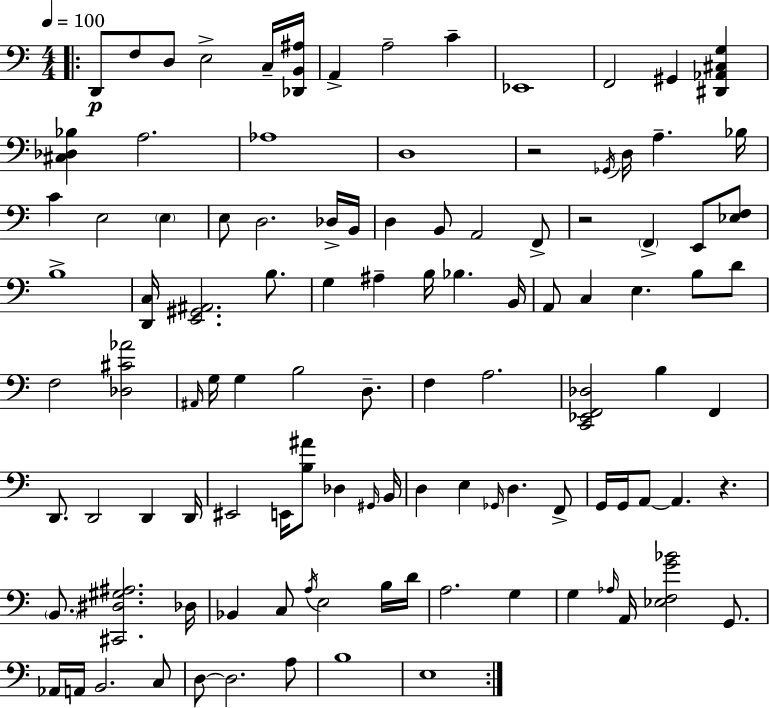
X:1
T:
M:4/4
L:1/8
Q:1/4=100
K:C clef=bass
|: !p!D,, F, D, !accent!E,4 !tenuto!C,/2 [_D,,B,,^A,]/2 | !accent!A,,2 !tenuto!A,4 !tenuto!C2 | _E,,8 | F,,4 ^G,,2 [^D,,_A,,^C,=G,]2 |
[^C,_D,_B,]2 A,6 | _A,8 | D,8 | z4 {/_G,,/2} D,/2 !tenuto!A,3 _B,/2 |
C2 E,4 E,2 | E, D,6 !accent!_D,/2 B,,/2 | D,2 B,, A,,4 !accent!F,, | z4 !accent!F,,2 E,, [_E,F,] |
!accent!B,8 | [D,,C,]/2 [E,,^G,,^A,,]6 B,3/2 | G,2 !tenuto!^A,2 B,/2 _B,3 =B,,/2 | A,, C,2 E,3 B, D |
F,4 [_D,^C_A]4 | {^A,,/2} G,/2 G,2 B,4 !tenuto!D,3/2 | F,2 A,6 | [C,,_E,,F,,_D,]4 B,2 F,,2 |
D,,3/2 D,,4 D,,2 D,,/2 | ^E,,4 =E,,/2 [B,^A] _D,2 {^G,,/2} B,,/2 | D,2 E,2 {_G,,/2} D,3 !accent!F,, | G,,/2 G,,/2 A,,- A,,3 z3 |
B,,3/2 [^C,,^D,^G,^A,]6 _D,/2 | _B,,2 C, {/A,/2} E,4 =B,/2 D/2 | A,6 G,2 | G,2 {_A,/2} =A,,/2 [_E,F,G_B]4 G,,3/2 |
_A,,/2 =A,,/2 B,,6 C, | D,- D,6 A, | B,8 | E,8 :|